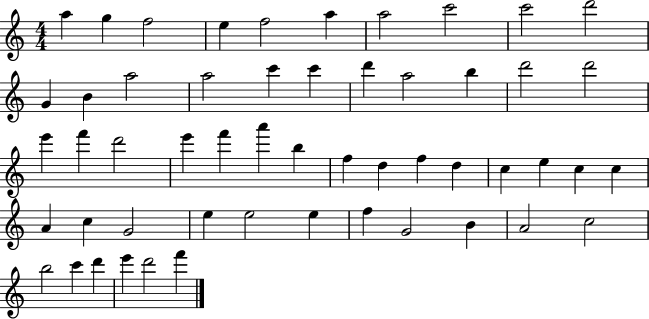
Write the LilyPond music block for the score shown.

{
  \clef treble
  \numericTimeSignature
  \time 4/4
  \key c \major
  a''4 g''4 f''2 | e''4 f''2 a''4 | a''2 c'''2 | c'''2 d'''2 | \break g'4 b'4 a''2 | a''2 c'''4 c'''4 | d'''4 a''2 b''4 | d'''2 d'''2 | \break e'''4 f'''4 d'''2 | e'''4 f'''4 a'''4 b''4 | f''4 d''4 f''4 d''4 | c''4 e''4 c''4 c''4 | \break a'4 c''4 g'2 | e''4 e''2 e''4 | f''4 g'2 b'4 | a'2 c''2 | \break b''2 c'''4 d'''4 | e'''4 d'''2 f'''4 | \bar "|."
}